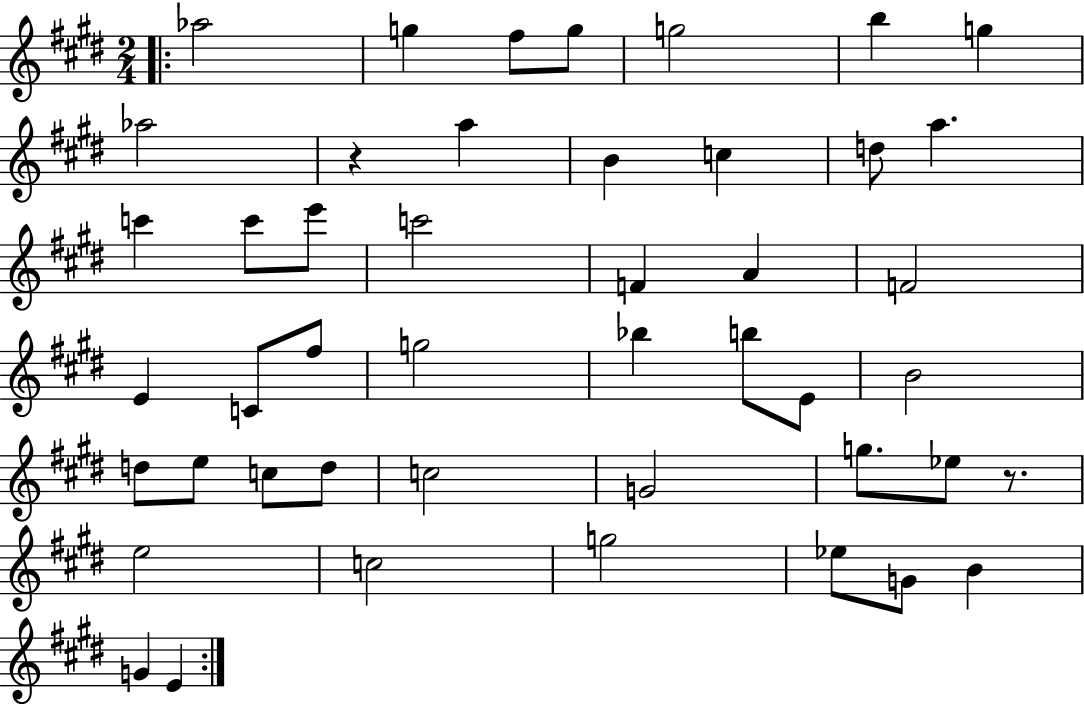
X:1
T:
M:2/4
L:1/8
K:E
|: _a4 | =g2 f =g | =g4 | b2 =g2 |
_a4 | z2 a2 | B2 =c2 | =d a3 |
=c'2 =c' e' | =c'4 | =F2 A2 | =F4 |
E2 =C f | =g4 | _b2 =b E | B4 |
=d e =c =d | =c4 | =G4 | =g3/2 _e z3/2 |
e4 | =c4 | =g4 | _e =G B2 |
=G2 E2 :|